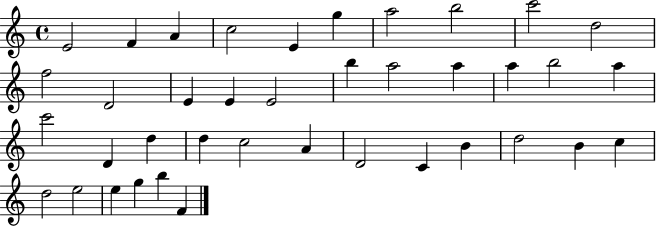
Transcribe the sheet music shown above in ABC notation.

X:1
T:
M:C
L:1/8
K:C
E4 F2 A2 | c4 E2 g2 | a4 b4 | c'4 d4 |
f4 D4 | E2 E2 E4 | b2 a4 a2 | a2 b4 a2 |
c'4 D2 d2 | d2 c4 A2 | D4 C2 B2 | d4 B2 c2 |
d4 e4 | e2 g2 b2 F2 |]